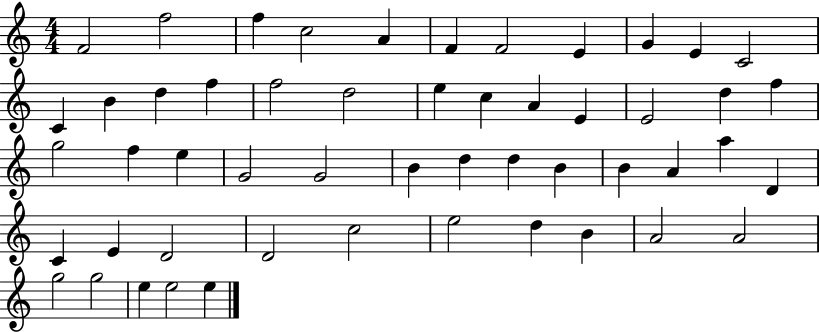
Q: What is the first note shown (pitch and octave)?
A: F4